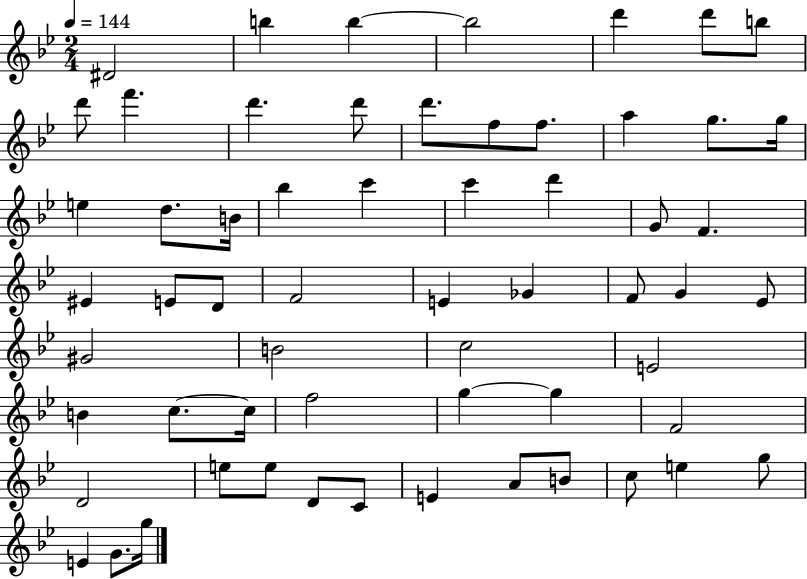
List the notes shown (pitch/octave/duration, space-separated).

D#4/h B5/q B5/q B5/h D6/q D6/e B5/e D6/e F6/q. D6/q. D6/e D6/e. F5/e F5/e. A5/q G5/e. G5/s E5/q D5/e. B4/s Bb5/q C6/q C6/q D6/q G4/e F4/q. E#4/q E4/e D4/e F4/h E4/q Gb4/q F4/e G4/q Eb4/e G#4/h B4/h C5/h E4/h B4/q C5/e. C5/s F5/h G5/q G5/q F4/h D4/h E5/e E5/e D4/e C4/e E4/q A4/e B4/e C5/e E5/q G5/e E4/q G4/e. G5/s